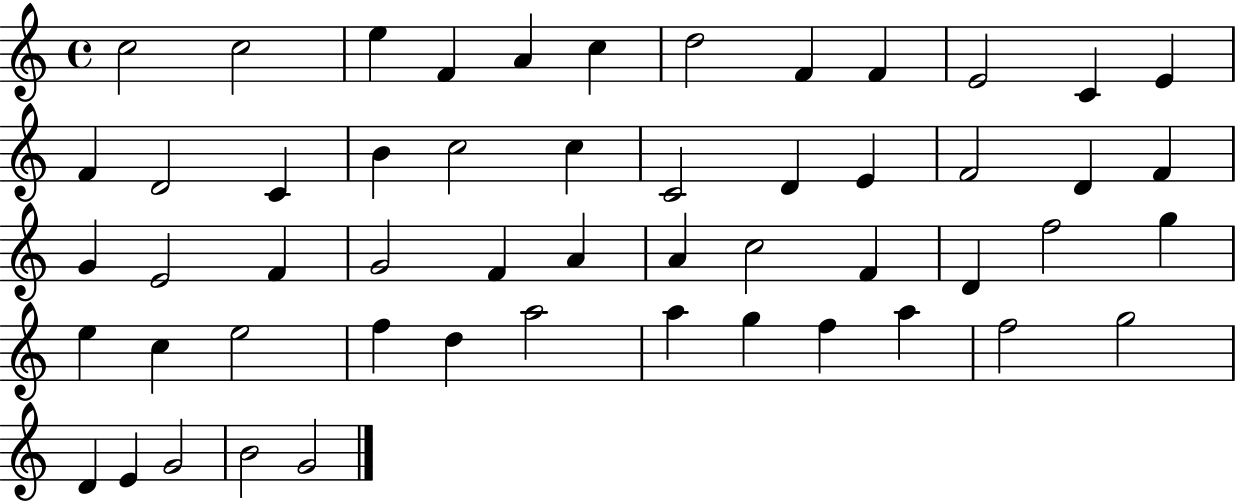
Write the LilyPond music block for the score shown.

{
  \clef treble
  \time 4/4
  \defaultTimeSignature
  \key c \major
  c''2 c''2 | e''4 f'4 a'4 c''4 | d''2 f'4 f'4 | e'2 c'4 e'4 | \break f'4 d'2 c'4 | b'4 c''2 c''4 | c'2 d'4 e'4 | f'2 d'4 f'4 | \break g'4 e'2 f'4 | g'2 f'4 a'4 | a'4 c''2 f'4 | d'4 f''2 g''4 | \break e''4 c''4 e''2 | f''4 d''4 a''2 | a''4 g''4 f''4 a''4 | f''2 g''2 | \break d'4 e'4 g'2 | b'2 g'2 | \bar "|."
}